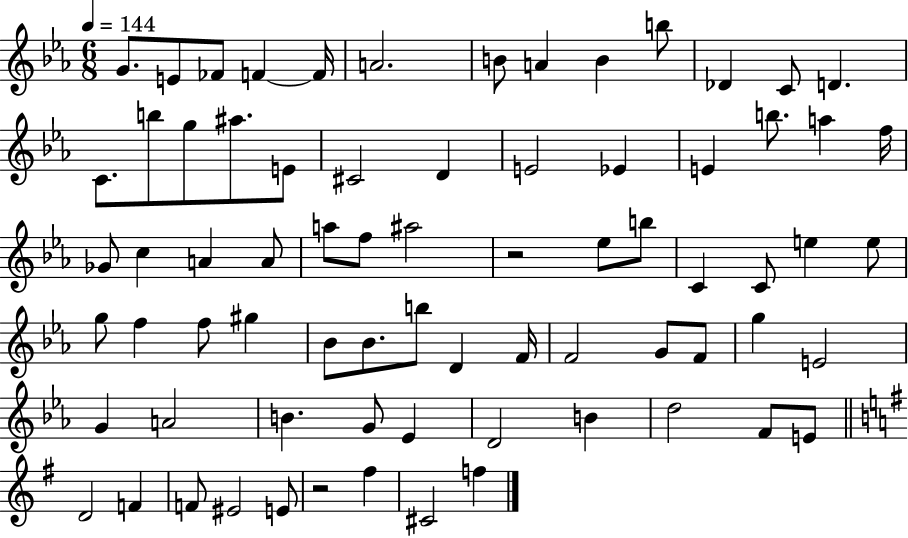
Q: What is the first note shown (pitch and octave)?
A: G4